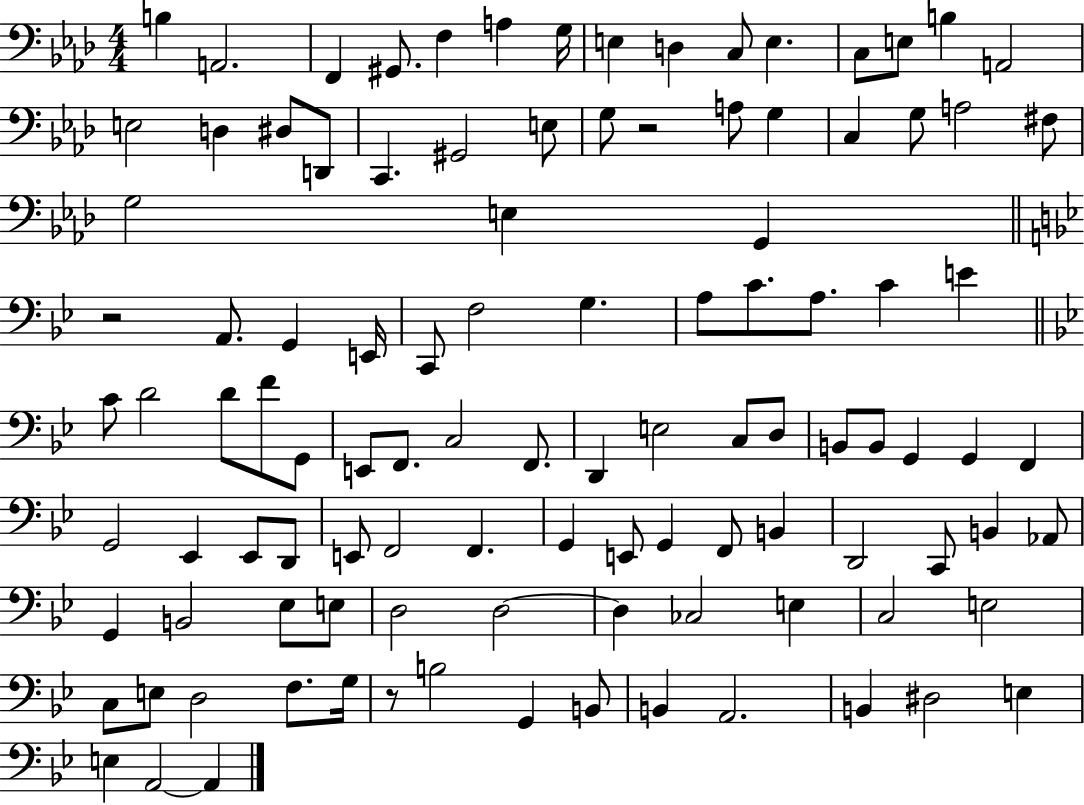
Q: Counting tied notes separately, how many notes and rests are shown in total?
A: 107